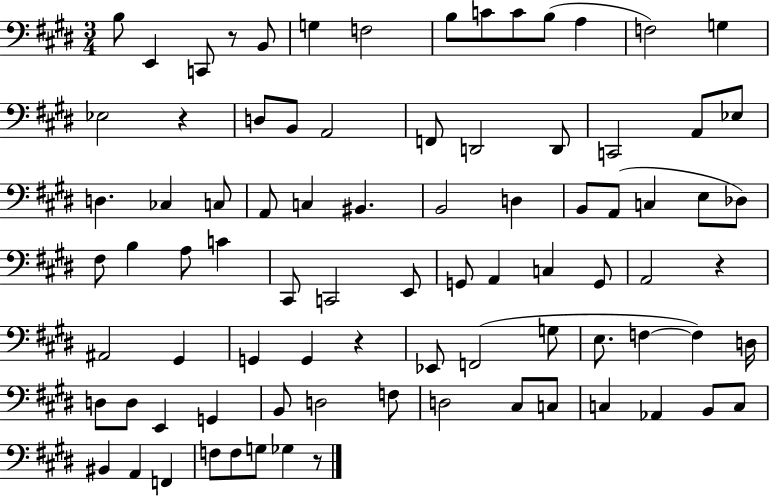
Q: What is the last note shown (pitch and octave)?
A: Gb3